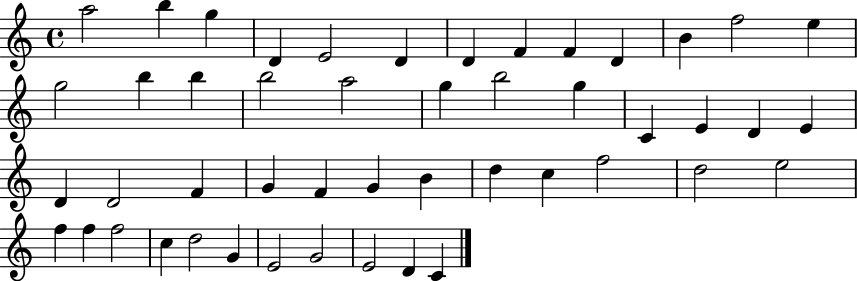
{
  \clef treble
  \time 4/4
  \defaultTimeSignature
  \key c \major
  a''2 b''4 g''4 | d'4 e'2 d'4 | d'4 f'4 f'4 d'4 | b'4 f''2 e''4 | \break g''2 b''4 b''4 | b''2 a''2 | g''4 b''2 g''4 | c'4 e'4 d'4 e'4 | \break d'4 d'2 f'4 | g'4 f'4 g'4 b'4 | d''4 c''4 f''2 | d''2 e''2 | \break f''4 f''4 f''2 | c''4 d''2 g'4 | e'2 g'2 | e'2 d'4 c'4 | \break \bar "|."
}